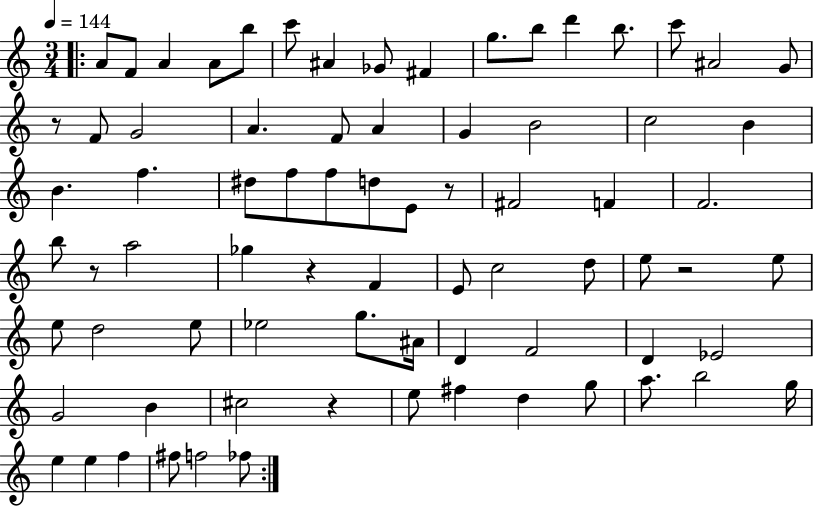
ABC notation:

X:1
T:
M:3/4
L:1/8
Q:1/4=144
K:C
|: A F A2 A b | c' ^A2 _G ^F2 | g3/2 b d'2 b3/2 | c' ^A4 G |
z F G4 | A3 F A2 | G2 B4 | c4 B2 |
B3 f3 | ^d f f =d E z | ^F4 =F2 | F6 |
b z a4 | _g2 z2 F2 | E c4 d | e z4 e |
e d4 e | _e4 g3/2 ^A/2 | D2 F4 | D2 _E4 |
G4 B2 | ^c4 z2 | e ^f2 d2 g | a3/2 b4 g/2 |
e2 e2 f2 | ^f =f4 _f :|